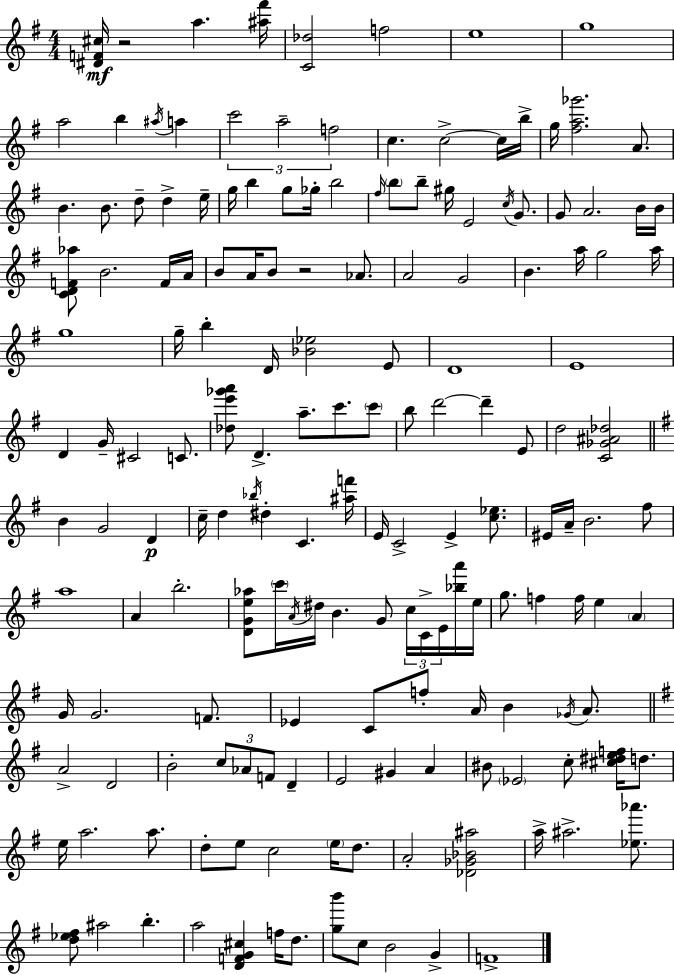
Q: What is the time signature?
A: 4/4